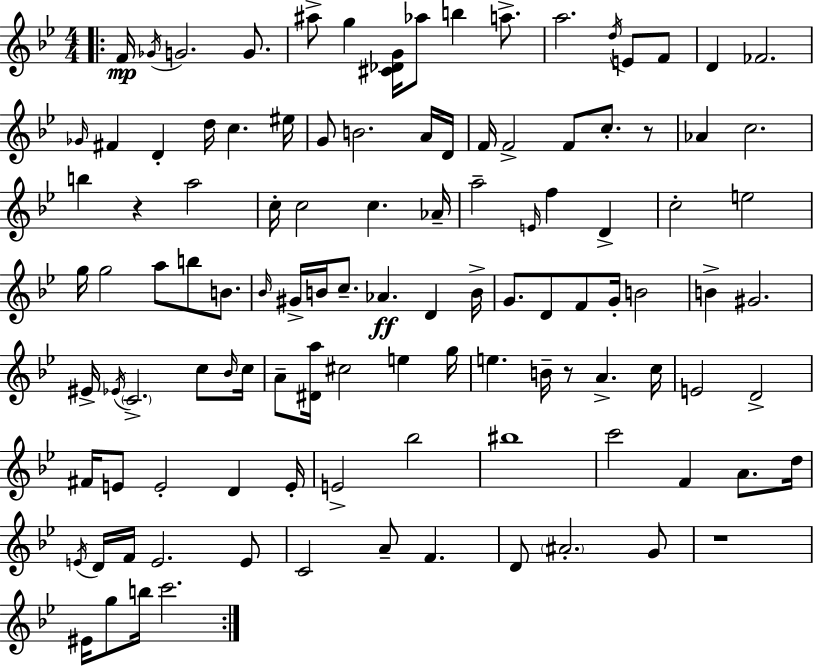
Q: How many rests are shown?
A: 4